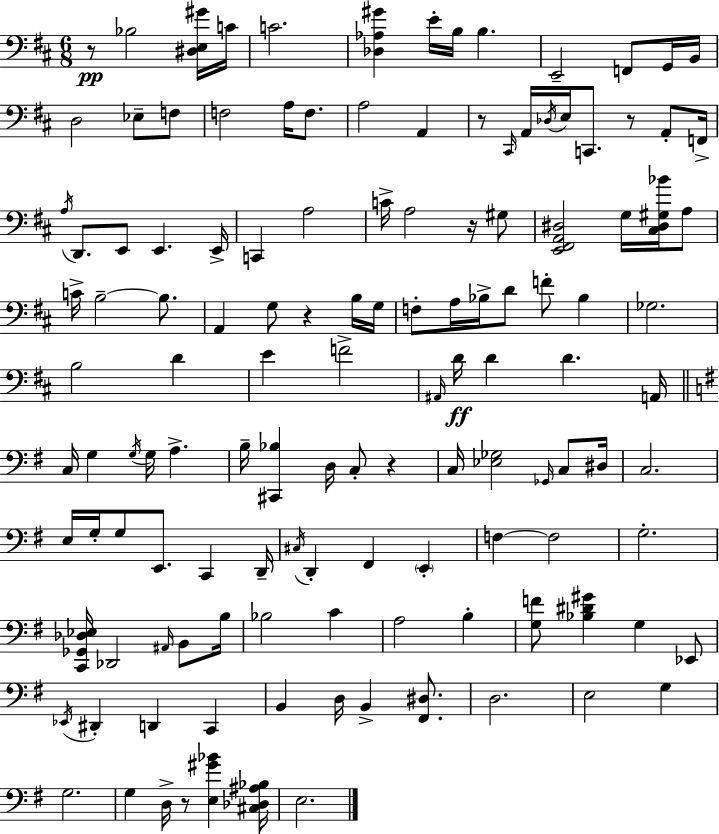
X:1
T:
M:6/8
L:1/8
K:D clef=bass
!pp!z _B,4 [^D,E,^G]/2 =C/2 | =C6 | [_D,_A,^G]2 .E/2 B,/2 B,3 | !tenuto!E,,4 =F,, G,,/2 B,,/2 |
D,4 !tenuto!_E, =F, | =F,4 A,/2 =F,3/2 | A,4 A,,2 | z {C,,/2} A,,/2 {/_D,/2} E,/2 =C,,3/2 z .A,, !accent!=F,,/2 |
{/A,/2} D,,3/2 E,, E,,3 !accent!E,,/2 | =C,,2 A,4 | !accent!=C/2 A,4 z/2 ^G, | [E,,F,,A,,^D,]4 G,/2 [C,^D,^G,_B]/2 A, |
!accent!=C/2 !tenuto!B,4- B,3/2 | A,,2 G, z2 B,/2 G,/2 | .=F, A,/2 !accent!_B,/2 D .=F _B,2 | _G,6 |
B,4 D2 | E2 !accent!=F4 | {^A,,/2} !ff!D/2 D2 D3 =A,,/2 ||
K:G clef=bass
C,/2 G,2 {/G,/2} G,/2 !accent!A,3 | !tenuto!B,/2 [^C,,_B,]2 D,/2 .=C, z2 | C,/2 [_E,_G,]4 {_G,,/2} C, ^D,/2 | C,6 |
E,/2 .G,/2 G, E,,3/2 C,,2 !tenuto!D,,/2 | {/^C,/2} .D,,2 F,,2 .E,,2 | =F,2- =F,4 | .G,6 |
[C,,_G,,_D,_E,]/2 _D,,4 {^A,,/2} B,, B,/2 | _B,4 C2 | A,4 .B,2 | [G,=F] [_B,^D^G]2 =G,2 _E,, |
{/_E,,/2} .^D,,2 =D,,2 C,,2 | B,,2 D,/2 !accent!B,,2 [F,,^D,]3/2 | D,6 | E,4 G,2 |
G,6 | G,2 !accent!D,/2 z [E,^G_B]2 [^C,_D,^A,_B,]/2 | E,6 |]